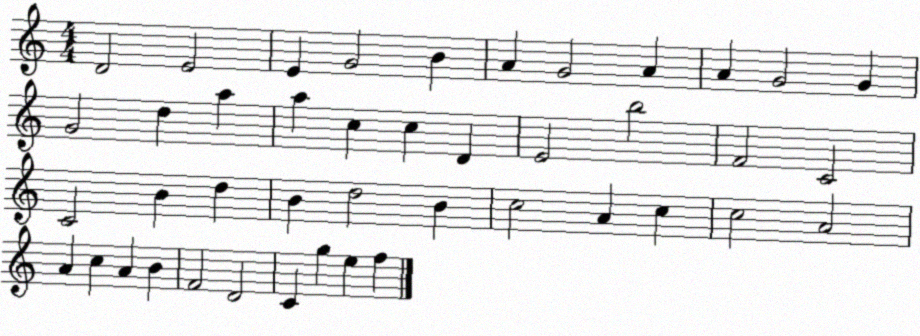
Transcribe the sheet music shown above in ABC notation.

X:1
T:
M:4/4
L:1/8
K:C
D4 E4 | E2 G4 B2 | A2 G4 A2 | A2 G4 G2 |
G4 d2 a2 | a2 c2 c2 D2 | E4 b4 | F4 C4 |
C4 B2 d2 | B2 d4 B2 | c4 A2 c2 | c4 A4 |
A2 c2 A2 B2 | F4 D4 | C2 g2 e2 f2 |]